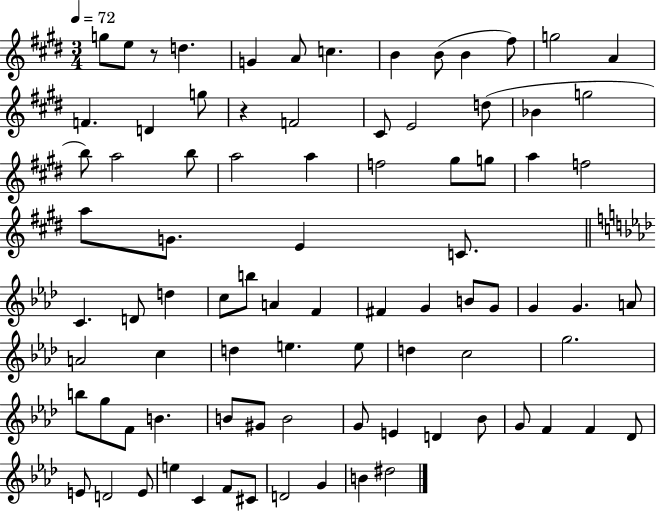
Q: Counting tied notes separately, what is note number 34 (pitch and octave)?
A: E4